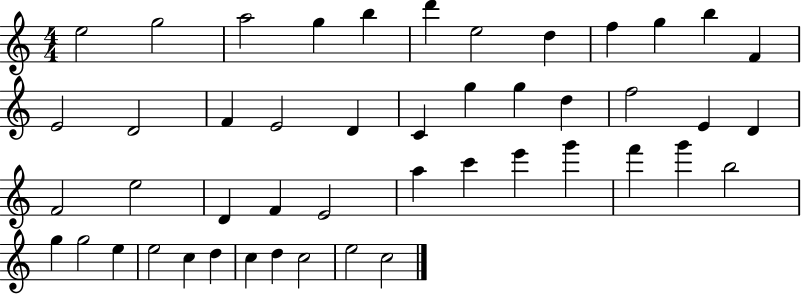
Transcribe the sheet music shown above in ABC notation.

X:1
T:
M:4/4
L:1/8
K:C
e4 g4 | a4 g2 b2 | d'2 e4 d2 | f2 g2 b2 F2 |
E4 D4 | F2 E4 D2 | C2 g2 g2 d2 | f4 E2 D2 |
F4 e4 | D2 F2 E4 | a2 c'2 e'2 g'2 | f'2 g'2 b4 |
g2 g4 e2 | e4 c2 d2 | c2 d2 c4 | e4 c4 |]